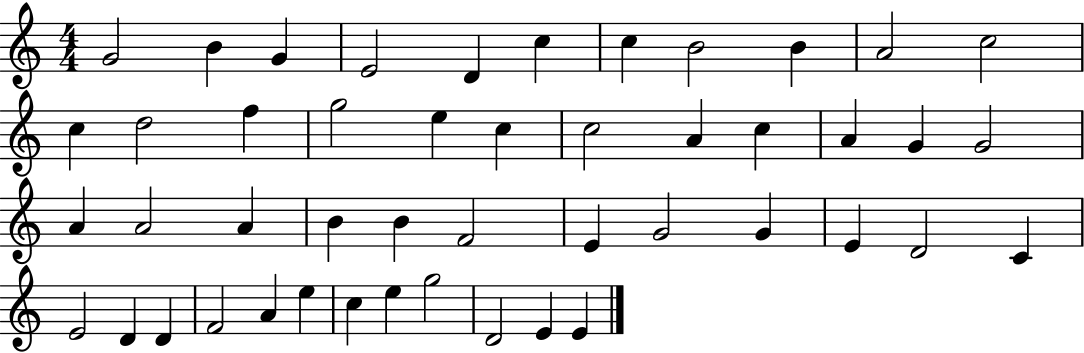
G4/h B4/q G4/q E4/h D4/q C5/q C5/q B4/h B4/q A4/h C5/h C5/q D5/h F5/q G5/h E5/q C5/q C5/h A4/q C5/q A4/q G4/q G4/h A4/q A4/h A4/q B4/q B4/q F4/h E4/q G4/h G4/q E4/q D4/h C4/q E4/h D4/q D4/q F4/h A4/q E5/q C5/q E5/q G5/h D4/h E4/q E4/q